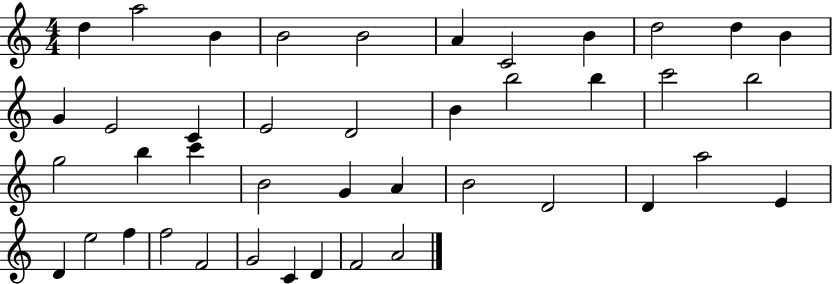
{
  \clef treble
  \numericTimeSignature
  \time 4/4
  \key c \major
  d''4 a''2 b'4 | b'2 b'2 | a'4 c'2 b'4 | d''2 d''4 b'4 | \break g'4 e'2 c'4 | e'2 d'2 | b'4 b''2 b''4 | c'''2 b''2 | \break g''2 b''4 c'''4 | b'2 g'4 a'4 | b'2 d'2 | d'4 a''2 e'4 | \break d'4 e''2 f''4 | f''2 f'2 | g'2 c'4 d'4 | f'2 a'2 | \break \bar "|."
}